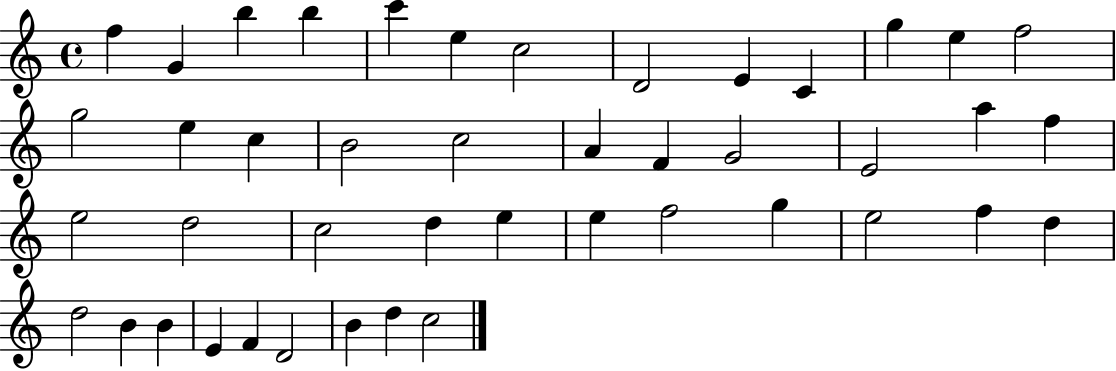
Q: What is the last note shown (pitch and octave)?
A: C5